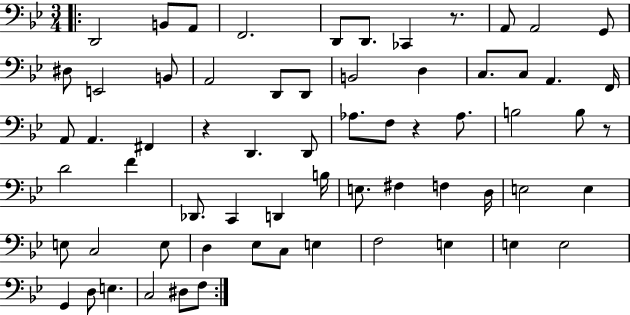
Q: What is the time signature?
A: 3/4